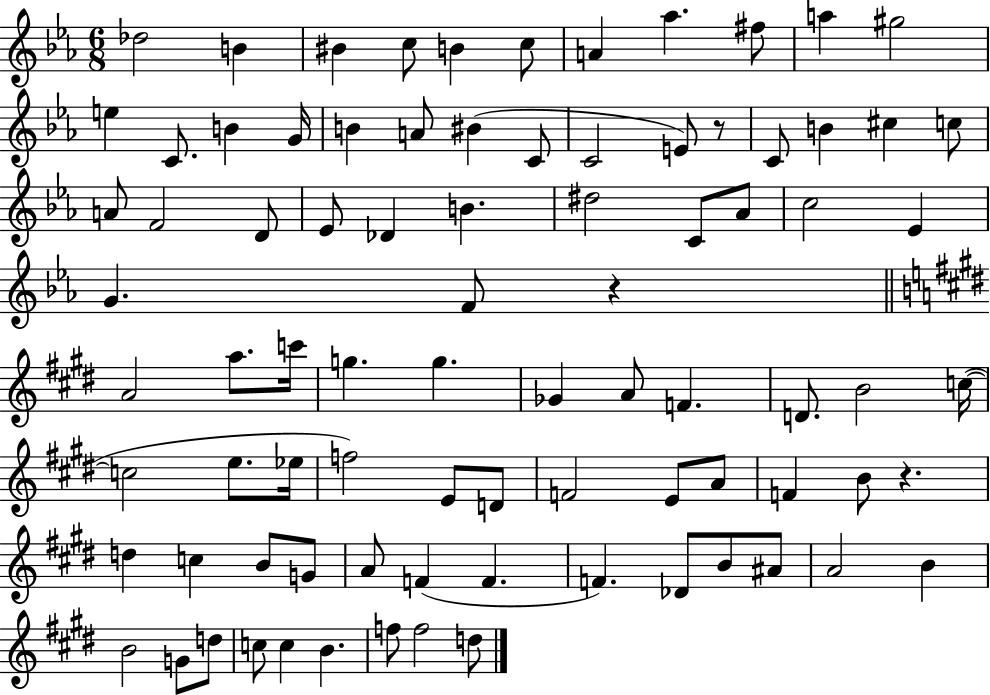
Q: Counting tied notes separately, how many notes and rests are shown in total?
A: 85